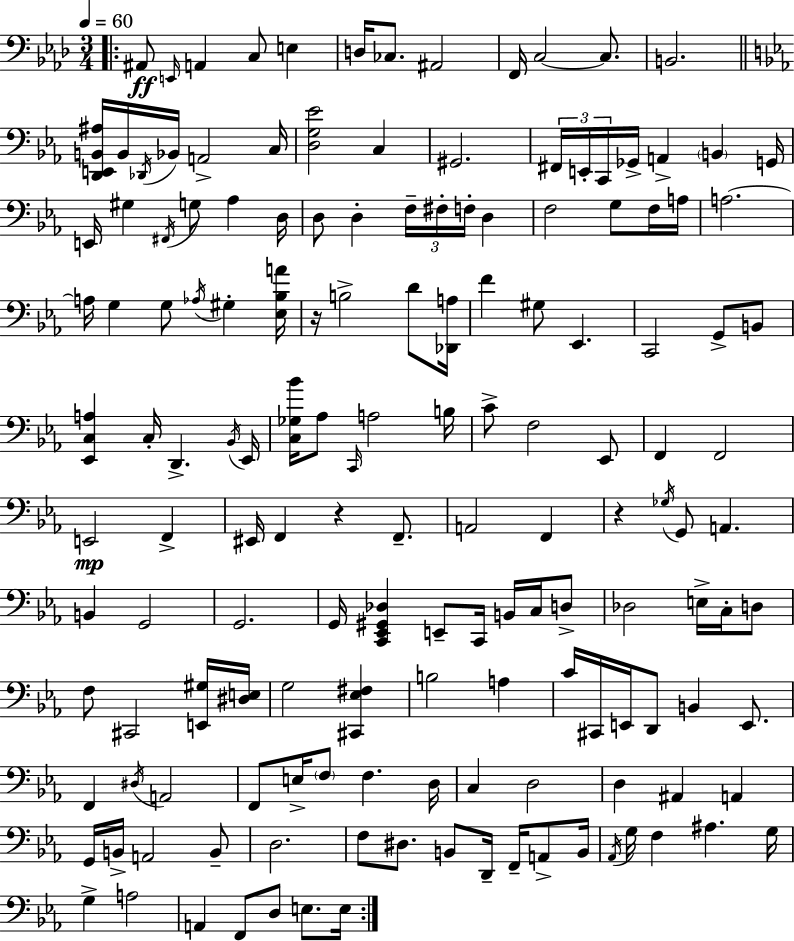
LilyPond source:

{
  \clef bass
  \numericTimeSignature
  \time 3/4
  \key f \minor
  \tempo 4 = 60
  \repeat volta 2 { \bar ".|:" ais,8\ff \grace { e,16 } a,4 c8 e4 | d16 ces8. ais,2 | f,16 c2~ c8. | b,2. | \break \bar "||" \break \key ees \major <d, e, b, ais>16 b,16 \acciaccatura { des,16 } bes,16 a,2-> c16 | <d g ees'>2 c4 | gis,2. | \tuplet 3/2 { fis,16 e,16-. c,16 } ges,16-> a,4-> \parenthesize b,4 g,16 | \break e,16 gis4 \acciaccatura { fis,16 } g8 aes4 d16 | d8 d4-. \tuplet 3/2 { f16-- fis16-. f16-. } d4 | f2 g8 f16 a16 | a2.~ | \break a16 g4 g8 \acciaccatura { aes16 } gis4-. <ees bes a'>16 | r16 b2-> d'8 <des, a>16 | f'4 gis8 ees,4. | c,2 g,8-> b,8 | \break <ees, c a>4 c16-. d,4.-> \acciaccatura { bes,16 } ees,16 | <c ges bes'>16 aes8 \grace { c,16 } a2 b16 | c'8-> f2 ees,8 | f,4 f,2 | \break e,2\mp f,4-> | eis,16 f,4 r4 f,8.-- | a,2 f,4 | r4 \acciaccatura { ges16 } g,8 a,4. | \break b,4 g,2 | g,2. | g,16 <c, ees, gis, des>4 e,8-- c,16 b,16 c16 d8-> | des2 e16-> c16-. d8 | \break f8 cis,2 <e, gis>16 <dis e>16 | g2 <cis, ees fis>4 | b2 a4 | c'16 cis,16 e,16 d,8 b,4 e,8. | \break f,4 \acciaccatura { dis16 } a,2 | f,8 e16-> \parenthesize f8 f4. d16 | c4 d2 | d4 ais,4 a,4 | \break g,16 b,16-> a,2 b,8-- | d2. | f8 dis8. b,8 d,16-- f,16-- a,8-> b,16 | \acciaccatura { aes,16 } g16 f4 ais4. g16 | \break g4-> a2 | a,4 f,8 d8 e8. e16 | }
}